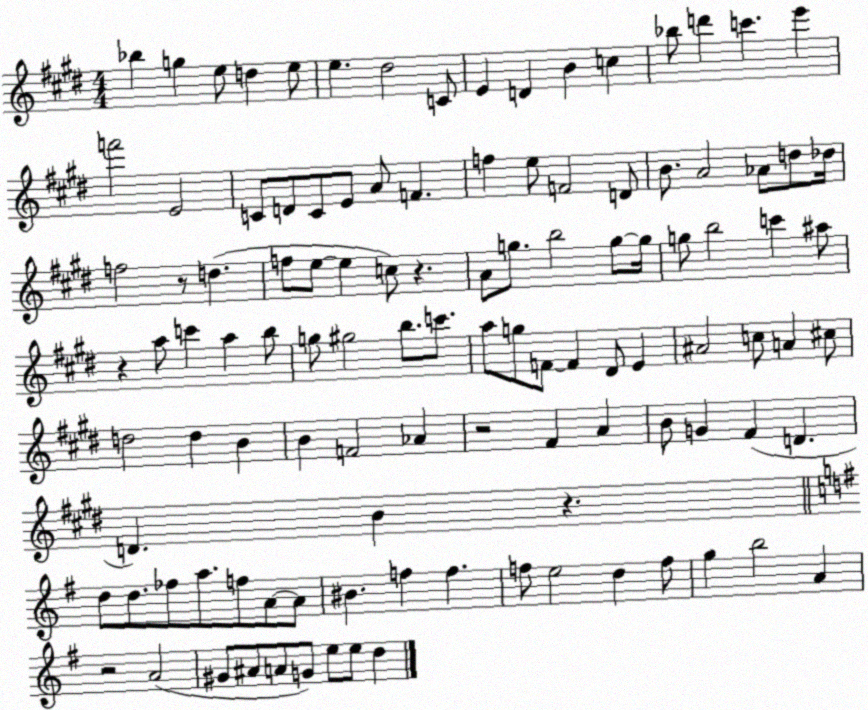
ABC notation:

X:1
T:
M:4/4
L:1/8
K:E
_b2 =g2 e =d2 e | e3 d4 =C | E2 =D2 B2 =c2 | _b =d'2 =c'3 e'2 |
=f'4 E4 | =C =D =C E A =F3 | =f2 e =F4 =D | B3/2 A4 _A =d _d/2 |
=f4 z (=d3 | =f e- e2 =c) z3 | A =g3/2 b4 =g- =g/2 | =g b4 =c'2 ^a |
z2 a =c'2 a2 b | =g ^g4 b3/2 =c'3/2 | a =g =F- =F2 D E2 | ^A4 =c =A2 ^c |
=d4 =d2 B2 | B2 =F4 _A2 | z4 F2 A2 | B =G2 (F2 =D3 |
=D3) B2 z3 ||
K:Em
d d3/2 _f a3/2 =f A- A | ^B3 =f2 =f3 | =f e4 d2 =f | g2 b4 A2 |
z4 (A4 | ^G ^A =A =G) e e d2 |]